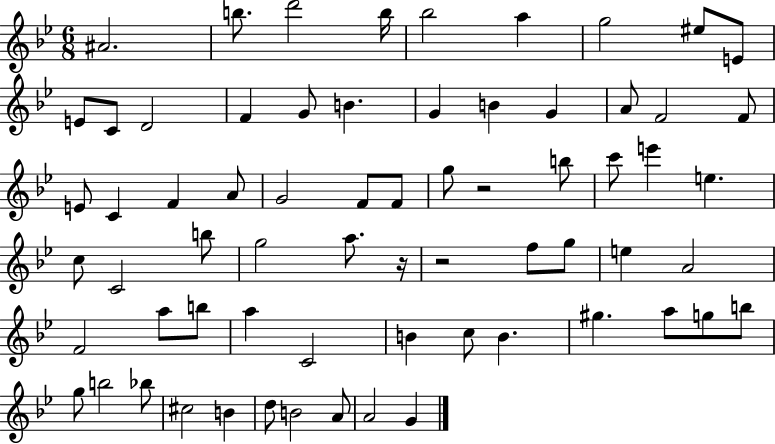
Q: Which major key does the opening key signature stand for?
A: Bb major